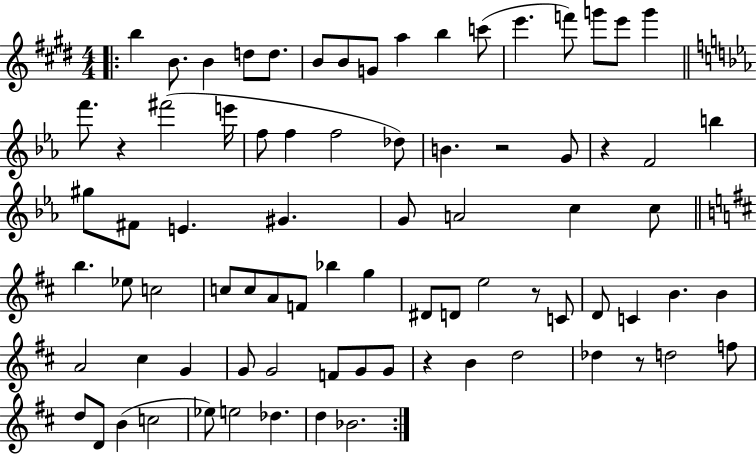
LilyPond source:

{
  \clef treble
  \numericTimeSignature
  \time 4/4
  \key e \major
  \repeat volta 2 { \bar ".|:" b''4 b'8. b'4 d''8 d''8. | b'8 b'8 g'8 a''4 b''4 c'''8( | e'''4. f'''8) g'''8 e'''8 g'''4 | \bar "||" \break \key ees \major f'''8. r4 fis'''2( e'''16 | f''8 f''4 f''2 des''8) | b'4. r2 g'8 | r4 f'2 b''4 | \break gis''8 fis'8 e'4. gis'4. | g'8 a'2 c''4 c''8 | \bar "||" \break \key b \minor b''4. ees''8 c''2 | c''8 c''8 a'8 f'8 bes''4 g''4 | dis'8 d'8 e''2 r8 c'8 | d'8 c'4 b'4. b'4 | \break a'2 cis''4 g'4 | g'8 g'2 f'8 g'8 g'8 | r4 b'4 d''2 | des''4 r8 d''2 f''8 | \break d''8 d'8 b'4( c''2 | ees''8) e''2 des''4. | d''4 bes'2. | }
}